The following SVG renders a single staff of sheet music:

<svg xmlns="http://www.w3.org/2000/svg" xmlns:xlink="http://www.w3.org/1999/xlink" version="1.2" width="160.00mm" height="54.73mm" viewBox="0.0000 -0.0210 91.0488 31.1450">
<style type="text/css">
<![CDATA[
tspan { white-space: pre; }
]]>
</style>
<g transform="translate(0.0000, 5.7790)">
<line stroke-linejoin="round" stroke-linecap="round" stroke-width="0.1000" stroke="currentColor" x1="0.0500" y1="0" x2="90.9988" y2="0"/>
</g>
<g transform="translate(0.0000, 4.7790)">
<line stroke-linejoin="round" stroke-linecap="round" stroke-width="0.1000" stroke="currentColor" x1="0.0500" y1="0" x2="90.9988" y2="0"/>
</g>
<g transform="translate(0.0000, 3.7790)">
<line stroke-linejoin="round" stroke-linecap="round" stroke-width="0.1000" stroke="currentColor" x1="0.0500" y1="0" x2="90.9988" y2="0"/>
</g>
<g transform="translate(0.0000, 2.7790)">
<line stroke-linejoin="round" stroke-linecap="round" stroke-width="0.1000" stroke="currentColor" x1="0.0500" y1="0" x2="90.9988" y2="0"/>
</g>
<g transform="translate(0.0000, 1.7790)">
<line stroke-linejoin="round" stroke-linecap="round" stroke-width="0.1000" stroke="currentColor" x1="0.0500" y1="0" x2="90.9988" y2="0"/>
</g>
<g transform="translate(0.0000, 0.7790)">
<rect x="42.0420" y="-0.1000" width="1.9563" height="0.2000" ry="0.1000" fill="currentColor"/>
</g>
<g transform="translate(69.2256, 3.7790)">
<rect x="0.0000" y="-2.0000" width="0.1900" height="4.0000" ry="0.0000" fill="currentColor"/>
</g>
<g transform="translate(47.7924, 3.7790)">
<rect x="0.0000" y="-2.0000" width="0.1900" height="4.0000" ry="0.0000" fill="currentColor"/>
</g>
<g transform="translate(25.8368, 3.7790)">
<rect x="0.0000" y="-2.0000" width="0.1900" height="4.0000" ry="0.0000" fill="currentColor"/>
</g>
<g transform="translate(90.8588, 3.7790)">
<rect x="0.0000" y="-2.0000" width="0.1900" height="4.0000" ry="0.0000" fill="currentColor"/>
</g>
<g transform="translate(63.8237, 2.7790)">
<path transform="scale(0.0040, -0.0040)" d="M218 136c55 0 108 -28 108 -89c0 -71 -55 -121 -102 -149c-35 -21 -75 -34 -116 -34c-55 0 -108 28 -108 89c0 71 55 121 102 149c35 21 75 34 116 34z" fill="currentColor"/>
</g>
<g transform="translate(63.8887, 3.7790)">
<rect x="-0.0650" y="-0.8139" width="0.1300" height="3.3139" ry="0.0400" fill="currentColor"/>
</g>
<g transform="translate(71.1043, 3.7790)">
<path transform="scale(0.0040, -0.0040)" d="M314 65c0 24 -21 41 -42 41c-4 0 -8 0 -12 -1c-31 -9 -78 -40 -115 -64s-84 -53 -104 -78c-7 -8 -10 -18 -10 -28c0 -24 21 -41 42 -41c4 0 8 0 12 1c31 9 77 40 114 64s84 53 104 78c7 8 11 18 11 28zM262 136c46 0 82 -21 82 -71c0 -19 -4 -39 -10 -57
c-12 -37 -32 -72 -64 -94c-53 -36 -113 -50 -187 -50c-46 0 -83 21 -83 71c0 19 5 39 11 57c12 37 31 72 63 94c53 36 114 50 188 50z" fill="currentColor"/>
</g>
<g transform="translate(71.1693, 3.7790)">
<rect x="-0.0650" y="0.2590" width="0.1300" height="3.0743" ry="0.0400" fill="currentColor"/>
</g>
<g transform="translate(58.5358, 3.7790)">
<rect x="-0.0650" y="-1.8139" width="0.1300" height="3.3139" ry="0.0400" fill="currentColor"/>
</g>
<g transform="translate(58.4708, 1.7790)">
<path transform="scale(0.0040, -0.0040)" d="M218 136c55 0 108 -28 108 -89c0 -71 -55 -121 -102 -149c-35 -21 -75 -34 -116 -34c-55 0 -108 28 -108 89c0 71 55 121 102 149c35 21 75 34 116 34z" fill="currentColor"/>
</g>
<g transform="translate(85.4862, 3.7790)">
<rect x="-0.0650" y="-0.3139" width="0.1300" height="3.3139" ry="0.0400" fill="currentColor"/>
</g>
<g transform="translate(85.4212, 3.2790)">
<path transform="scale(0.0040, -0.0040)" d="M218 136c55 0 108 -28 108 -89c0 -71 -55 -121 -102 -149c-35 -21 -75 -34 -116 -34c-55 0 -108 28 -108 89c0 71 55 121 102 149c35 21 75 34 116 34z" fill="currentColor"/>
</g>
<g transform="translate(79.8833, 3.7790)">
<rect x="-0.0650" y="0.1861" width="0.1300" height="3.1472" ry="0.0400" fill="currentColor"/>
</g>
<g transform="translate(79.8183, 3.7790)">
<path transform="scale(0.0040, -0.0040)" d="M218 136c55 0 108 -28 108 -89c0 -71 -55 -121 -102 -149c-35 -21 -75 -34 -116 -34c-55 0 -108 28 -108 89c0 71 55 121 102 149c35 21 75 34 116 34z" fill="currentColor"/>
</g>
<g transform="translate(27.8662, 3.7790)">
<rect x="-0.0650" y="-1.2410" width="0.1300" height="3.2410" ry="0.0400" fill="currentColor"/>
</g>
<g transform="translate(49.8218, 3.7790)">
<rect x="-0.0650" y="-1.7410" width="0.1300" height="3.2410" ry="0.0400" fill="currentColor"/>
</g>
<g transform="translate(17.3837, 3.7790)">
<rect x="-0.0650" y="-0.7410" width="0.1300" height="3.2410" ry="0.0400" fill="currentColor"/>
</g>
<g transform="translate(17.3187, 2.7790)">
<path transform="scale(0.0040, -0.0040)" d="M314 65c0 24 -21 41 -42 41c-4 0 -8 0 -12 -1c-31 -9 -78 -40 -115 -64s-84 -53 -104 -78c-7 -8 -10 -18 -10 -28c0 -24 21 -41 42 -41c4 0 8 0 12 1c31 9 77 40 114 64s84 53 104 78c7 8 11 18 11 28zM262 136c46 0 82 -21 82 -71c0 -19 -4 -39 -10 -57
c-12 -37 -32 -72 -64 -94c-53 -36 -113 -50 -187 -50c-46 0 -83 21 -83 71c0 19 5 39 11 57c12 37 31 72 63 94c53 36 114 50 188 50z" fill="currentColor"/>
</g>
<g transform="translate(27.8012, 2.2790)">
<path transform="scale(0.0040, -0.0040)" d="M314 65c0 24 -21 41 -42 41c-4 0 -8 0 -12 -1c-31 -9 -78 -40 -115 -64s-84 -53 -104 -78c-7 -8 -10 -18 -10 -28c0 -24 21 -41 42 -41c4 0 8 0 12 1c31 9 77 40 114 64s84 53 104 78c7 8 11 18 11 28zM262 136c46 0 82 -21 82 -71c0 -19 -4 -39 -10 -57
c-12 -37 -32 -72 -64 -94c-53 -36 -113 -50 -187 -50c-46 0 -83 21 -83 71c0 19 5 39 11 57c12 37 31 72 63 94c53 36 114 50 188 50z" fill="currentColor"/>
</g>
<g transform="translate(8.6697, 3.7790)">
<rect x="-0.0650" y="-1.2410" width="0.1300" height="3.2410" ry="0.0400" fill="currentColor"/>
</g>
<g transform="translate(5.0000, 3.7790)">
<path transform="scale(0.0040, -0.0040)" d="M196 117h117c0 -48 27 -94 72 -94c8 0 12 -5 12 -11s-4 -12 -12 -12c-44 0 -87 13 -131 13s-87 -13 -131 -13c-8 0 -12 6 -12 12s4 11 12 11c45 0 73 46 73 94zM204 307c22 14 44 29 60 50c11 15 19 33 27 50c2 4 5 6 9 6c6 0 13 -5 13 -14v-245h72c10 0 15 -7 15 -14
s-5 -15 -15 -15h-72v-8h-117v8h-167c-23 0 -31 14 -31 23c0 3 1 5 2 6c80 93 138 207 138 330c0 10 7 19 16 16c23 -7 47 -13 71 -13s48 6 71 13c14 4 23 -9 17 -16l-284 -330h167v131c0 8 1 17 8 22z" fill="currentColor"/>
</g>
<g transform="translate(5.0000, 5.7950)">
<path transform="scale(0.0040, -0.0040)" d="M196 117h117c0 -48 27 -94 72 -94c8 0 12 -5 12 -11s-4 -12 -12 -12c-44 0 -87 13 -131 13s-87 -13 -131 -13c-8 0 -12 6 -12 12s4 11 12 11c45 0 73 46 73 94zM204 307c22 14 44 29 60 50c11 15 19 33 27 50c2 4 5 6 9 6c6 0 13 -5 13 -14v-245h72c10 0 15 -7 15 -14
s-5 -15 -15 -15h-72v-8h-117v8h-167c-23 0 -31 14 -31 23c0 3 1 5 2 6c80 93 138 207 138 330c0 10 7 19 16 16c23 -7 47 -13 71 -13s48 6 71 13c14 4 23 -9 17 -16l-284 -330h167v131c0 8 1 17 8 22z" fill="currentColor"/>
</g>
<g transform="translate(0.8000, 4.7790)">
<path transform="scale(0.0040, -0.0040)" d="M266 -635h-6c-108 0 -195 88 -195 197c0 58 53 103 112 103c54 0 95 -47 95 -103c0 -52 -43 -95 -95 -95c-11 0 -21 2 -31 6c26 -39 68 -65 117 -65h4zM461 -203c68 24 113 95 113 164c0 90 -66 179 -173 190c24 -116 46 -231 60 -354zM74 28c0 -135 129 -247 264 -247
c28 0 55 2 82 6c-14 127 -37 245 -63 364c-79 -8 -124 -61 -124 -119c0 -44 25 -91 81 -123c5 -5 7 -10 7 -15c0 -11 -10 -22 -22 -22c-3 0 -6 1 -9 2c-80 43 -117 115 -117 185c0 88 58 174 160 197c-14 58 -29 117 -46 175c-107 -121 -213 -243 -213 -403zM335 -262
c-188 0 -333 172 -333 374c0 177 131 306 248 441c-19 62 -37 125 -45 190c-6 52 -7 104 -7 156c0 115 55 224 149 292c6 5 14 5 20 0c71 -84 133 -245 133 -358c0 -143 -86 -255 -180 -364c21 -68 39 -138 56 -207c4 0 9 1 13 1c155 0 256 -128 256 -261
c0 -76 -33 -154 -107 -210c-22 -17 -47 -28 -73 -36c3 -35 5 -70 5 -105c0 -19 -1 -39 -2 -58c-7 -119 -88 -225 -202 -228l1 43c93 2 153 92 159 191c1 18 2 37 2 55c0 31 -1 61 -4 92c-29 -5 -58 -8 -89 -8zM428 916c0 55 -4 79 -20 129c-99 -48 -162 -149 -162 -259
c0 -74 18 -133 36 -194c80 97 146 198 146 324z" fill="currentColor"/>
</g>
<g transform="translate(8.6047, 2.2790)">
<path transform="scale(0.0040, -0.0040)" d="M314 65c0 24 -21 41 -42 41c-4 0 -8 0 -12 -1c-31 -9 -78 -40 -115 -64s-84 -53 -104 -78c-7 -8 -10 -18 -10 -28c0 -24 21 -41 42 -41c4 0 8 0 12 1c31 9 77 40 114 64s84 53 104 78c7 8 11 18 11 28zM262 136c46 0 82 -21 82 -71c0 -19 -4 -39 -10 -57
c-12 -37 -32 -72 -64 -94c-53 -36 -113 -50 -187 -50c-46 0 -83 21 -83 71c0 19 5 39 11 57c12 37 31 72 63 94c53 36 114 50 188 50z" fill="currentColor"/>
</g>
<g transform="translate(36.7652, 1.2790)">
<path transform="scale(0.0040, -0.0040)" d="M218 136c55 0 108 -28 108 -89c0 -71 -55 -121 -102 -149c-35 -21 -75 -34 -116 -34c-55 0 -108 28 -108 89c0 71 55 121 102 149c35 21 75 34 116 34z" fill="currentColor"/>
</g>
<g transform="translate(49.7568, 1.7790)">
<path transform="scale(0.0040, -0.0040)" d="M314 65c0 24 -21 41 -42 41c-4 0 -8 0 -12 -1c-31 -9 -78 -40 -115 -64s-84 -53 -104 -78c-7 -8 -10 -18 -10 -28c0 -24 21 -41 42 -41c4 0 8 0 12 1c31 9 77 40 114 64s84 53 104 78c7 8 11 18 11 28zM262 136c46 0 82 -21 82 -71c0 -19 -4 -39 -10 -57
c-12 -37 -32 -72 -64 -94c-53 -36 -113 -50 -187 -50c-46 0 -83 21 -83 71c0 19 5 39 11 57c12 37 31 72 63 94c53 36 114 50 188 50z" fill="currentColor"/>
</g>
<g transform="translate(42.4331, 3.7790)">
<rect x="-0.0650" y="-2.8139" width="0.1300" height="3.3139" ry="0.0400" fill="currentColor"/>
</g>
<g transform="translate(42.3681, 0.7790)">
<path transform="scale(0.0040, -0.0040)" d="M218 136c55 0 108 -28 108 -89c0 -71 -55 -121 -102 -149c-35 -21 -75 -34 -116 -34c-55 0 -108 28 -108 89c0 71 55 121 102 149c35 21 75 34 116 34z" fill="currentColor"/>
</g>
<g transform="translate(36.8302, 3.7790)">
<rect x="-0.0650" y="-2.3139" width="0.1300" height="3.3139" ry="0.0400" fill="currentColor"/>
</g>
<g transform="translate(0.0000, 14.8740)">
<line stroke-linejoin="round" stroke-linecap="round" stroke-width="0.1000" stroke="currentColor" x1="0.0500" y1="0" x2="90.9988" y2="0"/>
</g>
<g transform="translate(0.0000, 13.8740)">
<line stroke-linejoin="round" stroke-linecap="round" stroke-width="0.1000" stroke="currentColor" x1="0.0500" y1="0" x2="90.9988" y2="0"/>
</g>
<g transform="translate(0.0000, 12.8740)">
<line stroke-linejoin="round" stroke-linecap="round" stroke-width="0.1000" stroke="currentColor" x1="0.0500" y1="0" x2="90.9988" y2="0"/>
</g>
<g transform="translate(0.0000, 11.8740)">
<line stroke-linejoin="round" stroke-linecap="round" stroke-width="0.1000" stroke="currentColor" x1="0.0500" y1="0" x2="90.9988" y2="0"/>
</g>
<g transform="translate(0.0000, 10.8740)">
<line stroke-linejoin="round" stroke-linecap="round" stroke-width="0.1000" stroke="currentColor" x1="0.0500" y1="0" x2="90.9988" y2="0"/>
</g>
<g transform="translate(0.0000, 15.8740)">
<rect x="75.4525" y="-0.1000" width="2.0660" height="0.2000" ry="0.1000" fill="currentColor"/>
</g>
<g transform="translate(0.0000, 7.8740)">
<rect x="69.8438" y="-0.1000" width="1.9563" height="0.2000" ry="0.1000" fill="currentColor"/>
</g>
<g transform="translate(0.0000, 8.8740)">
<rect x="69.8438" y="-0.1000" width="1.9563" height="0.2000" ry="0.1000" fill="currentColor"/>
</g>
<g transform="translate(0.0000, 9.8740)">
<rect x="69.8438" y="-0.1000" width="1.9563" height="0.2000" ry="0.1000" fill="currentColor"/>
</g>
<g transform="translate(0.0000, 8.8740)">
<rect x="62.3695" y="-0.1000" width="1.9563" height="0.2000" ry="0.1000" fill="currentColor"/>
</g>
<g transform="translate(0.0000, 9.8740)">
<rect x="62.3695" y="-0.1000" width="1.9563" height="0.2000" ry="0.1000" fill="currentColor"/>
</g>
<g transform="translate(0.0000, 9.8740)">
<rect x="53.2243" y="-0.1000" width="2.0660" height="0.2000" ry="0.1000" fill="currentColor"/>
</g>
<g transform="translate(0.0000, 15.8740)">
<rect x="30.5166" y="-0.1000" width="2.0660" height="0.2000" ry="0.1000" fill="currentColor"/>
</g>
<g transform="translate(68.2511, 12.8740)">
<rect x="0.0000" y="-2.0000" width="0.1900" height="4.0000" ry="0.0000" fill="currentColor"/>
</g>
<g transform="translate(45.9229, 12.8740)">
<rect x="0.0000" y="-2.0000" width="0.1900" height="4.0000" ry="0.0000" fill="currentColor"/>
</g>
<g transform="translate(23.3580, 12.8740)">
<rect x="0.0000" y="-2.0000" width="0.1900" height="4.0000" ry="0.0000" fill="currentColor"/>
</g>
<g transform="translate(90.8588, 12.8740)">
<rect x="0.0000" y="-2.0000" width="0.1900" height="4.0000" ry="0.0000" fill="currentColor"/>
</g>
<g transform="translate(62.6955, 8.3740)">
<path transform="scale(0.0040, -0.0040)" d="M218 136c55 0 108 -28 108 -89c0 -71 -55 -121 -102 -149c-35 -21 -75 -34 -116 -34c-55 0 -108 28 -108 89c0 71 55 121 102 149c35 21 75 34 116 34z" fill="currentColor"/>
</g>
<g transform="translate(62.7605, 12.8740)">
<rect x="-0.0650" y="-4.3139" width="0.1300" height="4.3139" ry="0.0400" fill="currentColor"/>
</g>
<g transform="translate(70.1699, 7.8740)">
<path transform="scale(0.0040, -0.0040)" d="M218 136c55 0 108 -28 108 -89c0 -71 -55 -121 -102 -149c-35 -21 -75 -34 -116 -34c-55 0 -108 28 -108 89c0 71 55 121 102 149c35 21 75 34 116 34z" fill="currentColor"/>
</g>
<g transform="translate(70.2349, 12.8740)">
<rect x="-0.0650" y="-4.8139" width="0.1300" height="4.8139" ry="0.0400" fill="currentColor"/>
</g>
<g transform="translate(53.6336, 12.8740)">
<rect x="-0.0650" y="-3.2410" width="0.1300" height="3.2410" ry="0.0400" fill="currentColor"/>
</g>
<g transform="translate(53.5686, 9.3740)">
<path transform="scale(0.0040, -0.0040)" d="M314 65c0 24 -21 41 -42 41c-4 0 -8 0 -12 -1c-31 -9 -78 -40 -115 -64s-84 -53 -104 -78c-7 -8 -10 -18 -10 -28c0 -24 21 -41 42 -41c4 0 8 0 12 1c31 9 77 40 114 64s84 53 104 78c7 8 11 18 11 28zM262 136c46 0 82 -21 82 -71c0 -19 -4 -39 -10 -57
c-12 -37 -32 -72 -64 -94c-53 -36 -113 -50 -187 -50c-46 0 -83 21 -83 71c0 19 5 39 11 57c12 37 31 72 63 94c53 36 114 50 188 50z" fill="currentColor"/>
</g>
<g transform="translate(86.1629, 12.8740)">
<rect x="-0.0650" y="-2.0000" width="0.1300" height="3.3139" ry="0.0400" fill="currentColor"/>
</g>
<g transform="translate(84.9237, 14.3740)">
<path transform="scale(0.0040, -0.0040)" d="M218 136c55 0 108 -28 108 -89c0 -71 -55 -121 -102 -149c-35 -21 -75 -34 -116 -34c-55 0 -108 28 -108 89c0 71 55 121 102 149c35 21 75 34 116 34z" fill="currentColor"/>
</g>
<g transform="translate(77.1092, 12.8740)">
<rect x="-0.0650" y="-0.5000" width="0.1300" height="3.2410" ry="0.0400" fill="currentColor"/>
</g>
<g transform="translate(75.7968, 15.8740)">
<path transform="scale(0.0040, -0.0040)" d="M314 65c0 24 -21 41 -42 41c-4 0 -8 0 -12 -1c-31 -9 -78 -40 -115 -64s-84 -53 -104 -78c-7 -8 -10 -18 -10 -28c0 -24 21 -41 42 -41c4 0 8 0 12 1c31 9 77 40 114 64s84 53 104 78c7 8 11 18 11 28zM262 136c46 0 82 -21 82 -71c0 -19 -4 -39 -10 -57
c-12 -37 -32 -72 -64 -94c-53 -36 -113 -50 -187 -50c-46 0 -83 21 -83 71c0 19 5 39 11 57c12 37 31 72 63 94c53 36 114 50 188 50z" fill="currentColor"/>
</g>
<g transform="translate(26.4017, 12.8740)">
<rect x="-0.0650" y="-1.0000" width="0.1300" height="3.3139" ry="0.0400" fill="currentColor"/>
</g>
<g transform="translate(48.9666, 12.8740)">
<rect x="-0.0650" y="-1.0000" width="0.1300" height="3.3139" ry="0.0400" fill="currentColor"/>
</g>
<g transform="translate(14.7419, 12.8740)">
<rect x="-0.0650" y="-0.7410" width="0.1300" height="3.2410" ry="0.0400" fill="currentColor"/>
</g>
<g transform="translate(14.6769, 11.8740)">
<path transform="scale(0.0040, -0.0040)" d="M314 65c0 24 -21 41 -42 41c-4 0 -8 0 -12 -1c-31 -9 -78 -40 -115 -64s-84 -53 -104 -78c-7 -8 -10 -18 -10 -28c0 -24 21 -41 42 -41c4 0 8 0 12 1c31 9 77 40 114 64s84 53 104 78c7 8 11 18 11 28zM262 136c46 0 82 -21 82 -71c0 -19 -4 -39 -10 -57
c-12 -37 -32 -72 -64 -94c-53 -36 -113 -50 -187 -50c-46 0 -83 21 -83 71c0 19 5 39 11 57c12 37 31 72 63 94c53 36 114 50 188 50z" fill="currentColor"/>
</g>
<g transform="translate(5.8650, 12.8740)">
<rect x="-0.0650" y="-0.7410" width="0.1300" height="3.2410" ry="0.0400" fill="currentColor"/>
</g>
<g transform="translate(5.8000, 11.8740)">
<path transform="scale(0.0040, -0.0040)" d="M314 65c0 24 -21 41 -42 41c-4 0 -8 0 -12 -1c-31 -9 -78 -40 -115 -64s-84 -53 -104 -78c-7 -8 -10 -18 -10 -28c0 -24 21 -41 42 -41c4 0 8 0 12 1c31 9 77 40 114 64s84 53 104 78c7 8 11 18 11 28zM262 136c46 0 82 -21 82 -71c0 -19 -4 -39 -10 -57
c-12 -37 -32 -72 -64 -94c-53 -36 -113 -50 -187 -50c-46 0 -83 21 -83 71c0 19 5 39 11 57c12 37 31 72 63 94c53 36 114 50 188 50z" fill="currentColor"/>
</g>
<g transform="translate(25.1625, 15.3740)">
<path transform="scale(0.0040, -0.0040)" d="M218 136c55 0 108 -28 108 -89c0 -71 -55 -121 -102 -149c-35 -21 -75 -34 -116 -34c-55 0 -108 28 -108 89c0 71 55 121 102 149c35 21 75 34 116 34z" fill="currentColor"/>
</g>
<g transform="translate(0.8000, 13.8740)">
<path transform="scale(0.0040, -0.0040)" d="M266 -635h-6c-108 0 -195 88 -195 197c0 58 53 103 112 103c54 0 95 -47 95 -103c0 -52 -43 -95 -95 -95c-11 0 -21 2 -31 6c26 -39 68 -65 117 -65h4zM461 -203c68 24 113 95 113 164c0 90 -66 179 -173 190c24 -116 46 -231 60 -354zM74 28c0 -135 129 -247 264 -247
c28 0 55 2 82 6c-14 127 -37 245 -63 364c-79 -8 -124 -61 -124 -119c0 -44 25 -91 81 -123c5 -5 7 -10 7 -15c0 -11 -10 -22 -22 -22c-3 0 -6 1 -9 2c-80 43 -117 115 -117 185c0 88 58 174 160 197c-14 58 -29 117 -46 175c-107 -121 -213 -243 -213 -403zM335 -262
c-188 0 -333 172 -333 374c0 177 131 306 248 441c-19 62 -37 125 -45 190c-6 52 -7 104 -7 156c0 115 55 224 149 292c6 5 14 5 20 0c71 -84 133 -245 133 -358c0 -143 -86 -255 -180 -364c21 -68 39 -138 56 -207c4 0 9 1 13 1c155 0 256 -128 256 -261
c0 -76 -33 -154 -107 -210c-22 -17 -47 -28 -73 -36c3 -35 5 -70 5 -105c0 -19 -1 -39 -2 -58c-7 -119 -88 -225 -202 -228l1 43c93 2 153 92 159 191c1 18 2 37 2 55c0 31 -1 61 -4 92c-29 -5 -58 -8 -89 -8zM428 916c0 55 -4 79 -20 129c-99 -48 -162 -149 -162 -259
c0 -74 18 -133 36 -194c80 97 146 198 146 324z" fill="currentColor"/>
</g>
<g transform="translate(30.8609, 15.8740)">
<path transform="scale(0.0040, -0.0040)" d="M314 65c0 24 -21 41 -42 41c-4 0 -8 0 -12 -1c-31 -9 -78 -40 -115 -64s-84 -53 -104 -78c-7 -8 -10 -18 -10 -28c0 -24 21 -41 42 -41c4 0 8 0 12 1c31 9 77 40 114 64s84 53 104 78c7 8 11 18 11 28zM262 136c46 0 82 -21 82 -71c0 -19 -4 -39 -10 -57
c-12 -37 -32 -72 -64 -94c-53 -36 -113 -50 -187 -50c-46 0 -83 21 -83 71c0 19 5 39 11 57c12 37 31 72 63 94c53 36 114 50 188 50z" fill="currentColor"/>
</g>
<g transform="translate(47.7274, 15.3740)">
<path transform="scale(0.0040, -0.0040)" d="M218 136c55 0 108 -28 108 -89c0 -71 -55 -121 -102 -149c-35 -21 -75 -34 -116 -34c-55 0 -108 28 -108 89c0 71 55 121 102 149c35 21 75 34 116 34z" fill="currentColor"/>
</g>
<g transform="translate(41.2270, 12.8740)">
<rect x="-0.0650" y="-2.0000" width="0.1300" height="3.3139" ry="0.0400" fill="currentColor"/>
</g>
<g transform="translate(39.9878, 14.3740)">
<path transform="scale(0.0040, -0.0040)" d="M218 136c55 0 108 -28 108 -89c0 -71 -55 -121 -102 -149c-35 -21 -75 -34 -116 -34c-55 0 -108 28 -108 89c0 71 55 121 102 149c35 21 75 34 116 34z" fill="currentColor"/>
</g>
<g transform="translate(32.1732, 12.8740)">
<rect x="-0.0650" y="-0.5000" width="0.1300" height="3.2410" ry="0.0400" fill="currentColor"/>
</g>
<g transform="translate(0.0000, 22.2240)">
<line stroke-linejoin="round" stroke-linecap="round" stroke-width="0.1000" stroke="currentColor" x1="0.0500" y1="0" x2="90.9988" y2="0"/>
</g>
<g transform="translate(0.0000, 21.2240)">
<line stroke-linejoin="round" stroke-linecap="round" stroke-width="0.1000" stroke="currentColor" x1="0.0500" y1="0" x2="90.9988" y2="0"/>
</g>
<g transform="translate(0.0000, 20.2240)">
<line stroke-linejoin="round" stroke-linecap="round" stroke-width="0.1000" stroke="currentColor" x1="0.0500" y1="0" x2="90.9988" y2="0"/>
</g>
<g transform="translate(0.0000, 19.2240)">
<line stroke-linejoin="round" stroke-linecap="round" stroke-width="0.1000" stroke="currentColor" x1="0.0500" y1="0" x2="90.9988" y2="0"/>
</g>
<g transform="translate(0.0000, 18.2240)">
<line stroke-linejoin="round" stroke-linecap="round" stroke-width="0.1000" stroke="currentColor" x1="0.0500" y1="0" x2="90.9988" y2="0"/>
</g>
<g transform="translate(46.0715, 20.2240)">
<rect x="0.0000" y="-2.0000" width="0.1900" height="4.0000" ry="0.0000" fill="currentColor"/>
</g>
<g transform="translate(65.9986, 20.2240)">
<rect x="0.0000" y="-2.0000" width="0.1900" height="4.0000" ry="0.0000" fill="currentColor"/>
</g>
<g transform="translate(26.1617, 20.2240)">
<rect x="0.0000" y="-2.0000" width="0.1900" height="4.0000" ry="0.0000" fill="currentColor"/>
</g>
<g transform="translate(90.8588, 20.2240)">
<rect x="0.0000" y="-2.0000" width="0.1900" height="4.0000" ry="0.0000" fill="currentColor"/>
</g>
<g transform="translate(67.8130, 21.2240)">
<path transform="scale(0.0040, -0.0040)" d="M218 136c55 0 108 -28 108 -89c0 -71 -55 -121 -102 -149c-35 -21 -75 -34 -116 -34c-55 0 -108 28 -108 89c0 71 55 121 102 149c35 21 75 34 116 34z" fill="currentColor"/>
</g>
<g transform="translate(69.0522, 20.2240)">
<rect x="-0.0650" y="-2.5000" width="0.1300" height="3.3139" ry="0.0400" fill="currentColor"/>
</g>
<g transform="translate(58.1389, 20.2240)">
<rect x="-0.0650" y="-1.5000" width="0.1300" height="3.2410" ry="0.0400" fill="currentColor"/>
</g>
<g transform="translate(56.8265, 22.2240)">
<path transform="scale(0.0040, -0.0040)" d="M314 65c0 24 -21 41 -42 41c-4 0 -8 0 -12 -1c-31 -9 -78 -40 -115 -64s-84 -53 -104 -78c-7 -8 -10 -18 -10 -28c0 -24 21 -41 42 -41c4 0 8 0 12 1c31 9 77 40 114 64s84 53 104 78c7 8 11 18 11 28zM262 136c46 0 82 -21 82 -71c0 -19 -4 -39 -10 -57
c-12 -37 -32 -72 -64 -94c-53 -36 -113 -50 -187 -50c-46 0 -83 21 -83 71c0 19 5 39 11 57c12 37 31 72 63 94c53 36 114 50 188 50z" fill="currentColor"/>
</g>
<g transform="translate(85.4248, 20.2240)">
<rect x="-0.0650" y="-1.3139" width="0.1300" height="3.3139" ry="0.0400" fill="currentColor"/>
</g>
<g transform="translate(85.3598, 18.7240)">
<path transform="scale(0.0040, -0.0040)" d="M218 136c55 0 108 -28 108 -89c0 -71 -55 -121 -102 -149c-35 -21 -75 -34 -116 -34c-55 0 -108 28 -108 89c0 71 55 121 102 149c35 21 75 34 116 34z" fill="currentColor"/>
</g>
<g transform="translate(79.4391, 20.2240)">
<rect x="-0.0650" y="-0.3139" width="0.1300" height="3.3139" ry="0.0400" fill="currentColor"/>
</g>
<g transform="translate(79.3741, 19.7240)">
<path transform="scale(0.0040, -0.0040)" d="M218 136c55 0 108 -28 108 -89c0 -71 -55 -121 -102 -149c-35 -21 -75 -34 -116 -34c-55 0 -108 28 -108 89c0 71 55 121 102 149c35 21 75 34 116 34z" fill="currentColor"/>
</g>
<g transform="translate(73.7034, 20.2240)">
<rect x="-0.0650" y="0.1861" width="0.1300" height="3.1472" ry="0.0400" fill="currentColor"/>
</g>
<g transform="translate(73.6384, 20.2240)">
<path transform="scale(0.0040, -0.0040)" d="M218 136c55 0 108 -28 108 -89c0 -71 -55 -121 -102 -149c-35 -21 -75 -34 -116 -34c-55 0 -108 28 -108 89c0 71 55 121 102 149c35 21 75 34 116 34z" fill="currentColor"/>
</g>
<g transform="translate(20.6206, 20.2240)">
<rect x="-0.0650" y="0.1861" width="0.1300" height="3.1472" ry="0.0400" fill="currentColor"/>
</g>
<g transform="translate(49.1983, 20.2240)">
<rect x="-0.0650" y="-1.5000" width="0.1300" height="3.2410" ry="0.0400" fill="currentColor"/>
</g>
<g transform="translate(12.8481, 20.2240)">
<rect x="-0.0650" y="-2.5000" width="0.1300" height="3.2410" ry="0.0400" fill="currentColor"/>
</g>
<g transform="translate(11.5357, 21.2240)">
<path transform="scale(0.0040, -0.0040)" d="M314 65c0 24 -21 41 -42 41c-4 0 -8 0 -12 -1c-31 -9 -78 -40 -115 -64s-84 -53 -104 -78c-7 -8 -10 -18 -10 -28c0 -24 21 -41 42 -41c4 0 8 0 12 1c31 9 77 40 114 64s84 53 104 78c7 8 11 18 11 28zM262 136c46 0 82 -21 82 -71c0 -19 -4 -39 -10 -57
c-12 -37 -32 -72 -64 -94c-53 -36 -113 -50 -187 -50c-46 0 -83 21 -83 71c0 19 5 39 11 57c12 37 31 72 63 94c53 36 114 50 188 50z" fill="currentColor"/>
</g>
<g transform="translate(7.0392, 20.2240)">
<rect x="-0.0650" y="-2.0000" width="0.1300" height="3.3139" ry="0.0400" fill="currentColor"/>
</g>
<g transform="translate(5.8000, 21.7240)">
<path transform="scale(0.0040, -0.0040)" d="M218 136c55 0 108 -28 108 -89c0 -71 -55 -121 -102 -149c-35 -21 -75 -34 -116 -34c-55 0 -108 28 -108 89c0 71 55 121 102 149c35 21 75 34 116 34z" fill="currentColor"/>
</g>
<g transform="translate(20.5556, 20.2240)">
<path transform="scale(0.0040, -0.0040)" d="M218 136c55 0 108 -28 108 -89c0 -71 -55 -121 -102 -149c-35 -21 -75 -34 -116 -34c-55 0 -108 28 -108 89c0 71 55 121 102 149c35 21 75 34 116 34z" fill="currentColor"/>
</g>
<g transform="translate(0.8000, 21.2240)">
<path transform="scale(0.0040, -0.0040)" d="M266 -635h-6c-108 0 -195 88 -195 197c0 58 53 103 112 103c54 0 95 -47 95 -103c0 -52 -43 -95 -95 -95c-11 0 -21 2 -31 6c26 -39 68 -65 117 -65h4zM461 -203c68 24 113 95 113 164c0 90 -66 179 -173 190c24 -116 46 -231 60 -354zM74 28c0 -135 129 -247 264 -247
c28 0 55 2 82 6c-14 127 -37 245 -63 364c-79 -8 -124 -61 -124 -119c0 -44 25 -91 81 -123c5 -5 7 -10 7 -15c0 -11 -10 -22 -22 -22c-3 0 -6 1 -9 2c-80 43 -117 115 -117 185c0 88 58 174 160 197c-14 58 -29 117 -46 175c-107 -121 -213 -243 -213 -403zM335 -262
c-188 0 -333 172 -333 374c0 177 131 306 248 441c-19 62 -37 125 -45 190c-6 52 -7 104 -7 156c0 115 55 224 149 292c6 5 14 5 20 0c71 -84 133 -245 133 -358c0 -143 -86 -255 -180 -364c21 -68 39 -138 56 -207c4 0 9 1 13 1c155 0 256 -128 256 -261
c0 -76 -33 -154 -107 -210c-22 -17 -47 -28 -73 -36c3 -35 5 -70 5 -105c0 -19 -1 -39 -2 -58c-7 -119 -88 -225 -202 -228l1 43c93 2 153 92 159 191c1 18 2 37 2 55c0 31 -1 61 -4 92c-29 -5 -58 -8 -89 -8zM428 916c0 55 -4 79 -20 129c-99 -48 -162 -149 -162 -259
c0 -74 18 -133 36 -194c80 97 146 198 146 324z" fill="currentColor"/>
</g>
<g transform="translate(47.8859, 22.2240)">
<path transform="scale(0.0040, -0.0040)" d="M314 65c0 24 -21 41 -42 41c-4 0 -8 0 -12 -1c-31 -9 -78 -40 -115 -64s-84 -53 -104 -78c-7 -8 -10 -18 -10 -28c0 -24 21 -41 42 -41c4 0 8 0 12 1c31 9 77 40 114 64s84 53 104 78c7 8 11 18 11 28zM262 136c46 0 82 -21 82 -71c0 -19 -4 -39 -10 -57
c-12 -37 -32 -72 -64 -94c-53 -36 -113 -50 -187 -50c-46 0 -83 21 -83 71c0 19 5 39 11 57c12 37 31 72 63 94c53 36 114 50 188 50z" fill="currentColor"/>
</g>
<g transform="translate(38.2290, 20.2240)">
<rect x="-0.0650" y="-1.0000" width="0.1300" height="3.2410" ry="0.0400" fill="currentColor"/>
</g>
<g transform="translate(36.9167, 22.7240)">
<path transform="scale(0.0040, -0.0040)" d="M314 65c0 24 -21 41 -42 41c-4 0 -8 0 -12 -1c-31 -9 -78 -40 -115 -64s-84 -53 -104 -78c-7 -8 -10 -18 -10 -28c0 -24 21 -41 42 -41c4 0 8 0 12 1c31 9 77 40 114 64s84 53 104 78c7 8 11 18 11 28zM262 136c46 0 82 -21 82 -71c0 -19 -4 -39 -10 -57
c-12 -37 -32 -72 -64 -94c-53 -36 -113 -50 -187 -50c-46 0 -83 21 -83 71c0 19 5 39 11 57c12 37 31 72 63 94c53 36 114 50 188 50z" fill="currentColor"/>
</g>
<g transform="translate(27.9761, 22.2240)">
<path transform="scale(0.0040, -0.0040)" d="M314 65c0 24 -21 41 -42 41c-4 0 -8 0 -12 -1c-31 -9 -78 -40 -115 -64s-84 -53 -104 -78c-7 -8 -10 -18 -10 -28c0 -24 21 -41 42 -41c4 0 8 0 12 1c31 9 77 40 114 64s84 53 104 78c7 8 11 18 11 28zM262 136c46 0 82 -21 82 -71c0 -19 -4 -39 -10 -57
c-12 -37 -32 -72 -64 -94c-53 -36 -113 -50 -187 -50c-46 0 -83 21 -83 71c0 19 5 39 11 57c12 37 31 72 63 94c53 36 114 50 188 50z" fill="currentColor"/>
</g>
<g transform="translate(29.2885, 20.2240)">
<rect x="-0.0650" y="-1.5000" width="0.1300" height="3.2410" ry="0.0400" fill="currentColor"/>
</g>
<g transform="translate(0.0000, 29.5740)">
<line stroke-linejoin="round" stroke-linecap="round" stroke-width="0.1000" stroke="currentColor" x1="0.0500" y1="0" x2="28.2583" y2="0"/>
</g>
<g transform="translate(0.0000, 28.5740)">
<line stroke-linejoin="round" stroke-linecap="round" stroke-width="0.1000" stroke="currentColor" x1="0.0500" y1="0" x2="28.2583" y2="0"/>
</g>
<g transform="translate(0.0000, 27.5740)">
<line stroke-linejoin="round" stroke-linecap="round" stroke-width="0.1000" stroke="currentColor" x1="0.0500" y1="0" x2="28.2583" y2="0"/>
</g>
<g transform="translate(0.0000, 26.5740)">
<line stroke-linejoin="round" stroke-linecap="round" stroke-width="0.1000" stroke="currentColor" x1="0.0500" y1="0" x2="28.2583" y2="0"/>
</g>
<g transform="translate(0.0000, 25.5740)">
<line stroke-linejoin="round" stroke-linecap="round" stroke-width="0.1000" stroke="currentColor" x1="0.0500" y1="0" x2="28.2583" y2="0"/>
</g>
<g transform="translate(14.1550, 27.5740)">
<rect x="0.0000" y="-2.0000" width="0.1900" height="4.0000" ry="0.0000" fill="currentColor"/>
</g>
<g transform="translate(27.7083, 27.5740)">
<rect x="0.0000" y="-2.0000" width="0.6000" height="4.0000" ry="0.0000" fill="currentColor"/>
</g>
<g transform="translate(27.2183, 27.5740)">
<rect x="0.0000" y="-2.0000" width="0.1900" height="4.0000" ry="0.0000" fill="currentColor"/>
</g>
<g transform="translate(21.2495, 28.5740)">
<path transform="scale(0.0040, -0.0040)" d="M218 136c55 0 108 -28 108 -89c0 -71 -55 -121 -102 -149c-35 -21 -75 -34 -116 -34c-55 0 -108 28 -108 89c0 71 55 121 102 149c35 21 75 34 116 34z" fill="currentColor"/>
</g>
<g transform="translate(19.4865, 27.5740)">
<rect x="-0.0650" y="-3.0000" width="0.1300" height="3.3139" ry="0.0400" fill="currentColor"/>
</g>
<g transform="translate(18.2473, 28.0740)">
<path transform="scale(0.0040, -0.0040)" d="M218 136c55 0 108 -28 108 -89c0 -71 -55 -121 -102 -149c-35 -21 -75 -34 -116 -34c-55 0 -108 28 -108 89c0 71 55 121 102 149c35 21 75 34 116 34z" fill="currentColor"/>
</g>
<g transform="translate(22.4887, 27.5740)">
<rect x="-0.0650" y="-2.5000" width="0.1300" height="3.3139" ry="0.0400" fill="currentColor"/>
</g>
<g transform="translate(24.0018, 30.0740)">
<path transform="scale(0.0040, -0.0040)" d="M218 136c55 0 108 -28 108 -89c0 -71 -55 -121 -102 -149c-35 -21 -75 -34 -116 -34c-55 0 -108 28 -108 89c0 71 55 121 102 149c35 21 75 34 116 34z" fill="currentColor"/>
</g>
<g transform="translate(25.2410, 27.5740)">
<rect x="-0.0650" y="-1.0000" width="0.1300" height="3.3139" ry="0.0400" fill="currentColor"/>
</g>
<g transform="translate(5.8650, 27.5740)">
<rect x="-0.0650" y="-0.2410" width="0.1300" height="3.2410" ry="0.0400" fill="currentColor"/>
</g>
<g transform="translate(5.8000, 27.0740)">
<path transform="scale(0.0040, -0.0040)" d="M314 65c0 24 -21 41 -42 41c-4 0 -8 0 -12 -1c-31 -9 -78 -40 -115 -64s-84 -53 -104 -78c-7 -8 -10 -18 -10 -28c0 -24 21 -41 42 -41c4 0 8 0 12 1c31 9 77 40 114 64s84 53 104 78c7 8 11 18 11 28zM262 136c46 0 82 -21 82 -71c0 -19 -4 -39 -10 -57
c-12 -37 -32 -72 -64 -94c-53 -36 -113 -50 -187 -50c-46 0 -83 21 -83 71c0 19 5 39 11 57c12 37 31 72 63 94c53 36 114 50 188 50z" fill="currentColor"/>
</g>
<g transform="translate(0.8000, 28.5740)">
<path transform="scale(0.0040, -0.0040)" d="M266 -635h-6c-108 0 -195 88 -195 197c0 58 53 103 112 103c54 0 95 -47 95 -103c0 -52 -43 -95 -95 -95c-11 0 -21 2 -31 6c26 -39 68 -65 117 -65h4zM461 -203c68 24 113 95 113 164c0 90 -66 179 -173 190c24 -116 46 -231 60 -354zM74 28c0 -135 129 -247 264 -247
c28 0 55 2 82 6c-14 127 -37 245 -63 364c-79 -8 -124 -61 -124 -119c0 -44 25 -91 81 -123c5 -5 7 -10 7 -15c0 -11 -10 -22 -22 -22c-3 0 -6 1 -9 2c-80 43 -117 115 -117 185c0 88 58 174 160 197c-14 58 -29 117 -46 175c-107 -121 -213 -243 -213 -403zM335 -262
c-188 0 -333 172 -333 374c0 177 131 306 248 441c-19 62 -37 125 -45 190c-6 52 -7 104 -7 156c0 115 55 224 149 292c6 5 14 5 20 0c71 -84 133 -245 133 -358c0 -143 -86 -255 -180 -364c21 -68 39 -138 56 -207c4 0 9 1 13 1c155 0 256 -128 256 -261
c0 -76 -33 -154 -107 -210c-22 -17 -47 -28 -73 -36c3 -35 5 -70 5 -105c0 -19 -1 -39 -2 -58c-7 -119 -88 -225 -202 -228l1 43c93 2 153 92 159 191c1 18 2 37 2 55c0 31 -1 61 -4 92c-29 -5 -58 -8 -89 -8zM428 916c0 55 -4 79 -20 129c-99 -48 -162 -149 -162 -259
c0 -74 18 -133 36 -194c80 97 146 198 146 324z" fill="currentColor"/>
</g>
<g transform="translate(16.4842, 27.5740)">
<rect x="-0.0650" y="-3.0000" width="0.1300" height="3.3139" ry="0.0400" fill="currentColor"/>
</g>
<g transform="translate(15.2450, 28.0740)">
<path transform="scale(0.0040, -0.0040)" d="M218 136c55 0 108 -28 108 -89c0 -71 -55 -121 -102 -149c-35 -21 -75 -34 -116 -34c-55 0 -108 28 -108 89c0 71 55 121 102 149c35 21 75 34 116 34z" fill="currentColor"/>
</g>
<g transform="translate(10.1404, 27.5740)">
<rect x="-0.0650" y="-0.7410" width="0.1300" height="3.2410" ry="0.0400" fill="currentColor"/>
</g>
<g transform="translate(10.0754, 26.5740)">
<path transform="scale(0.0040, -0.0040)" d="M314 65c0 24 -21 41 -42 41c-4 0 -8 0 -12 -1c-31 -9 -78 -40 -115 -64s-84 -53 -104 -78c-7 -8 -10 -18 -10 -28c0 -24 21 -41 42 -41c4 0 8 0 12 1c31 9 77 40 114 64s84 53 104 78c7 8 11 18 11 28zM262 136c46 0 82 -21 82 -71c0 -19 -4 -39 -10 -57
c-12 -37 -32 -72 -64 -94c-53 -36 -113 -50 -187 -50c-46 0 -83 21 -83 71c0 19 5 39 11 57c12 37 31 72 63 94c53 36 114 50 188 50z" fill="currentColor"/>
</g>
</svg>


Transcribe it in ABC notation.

X:1
T:
M:4/4
L:1/8
K:C
e4 d4 | e4 g2 a2 | f4 f2 d2 | B4 B2 c2 |
d4 d4 | D2 C4 F2 | D2 b4 d'2 | e'2 C4 F2 |
F2 G4 B2 | E4 D4 | E4 E4 | G2 B2 c2 e2 |
c4 d4 | A2 A2 G2 D2 |]